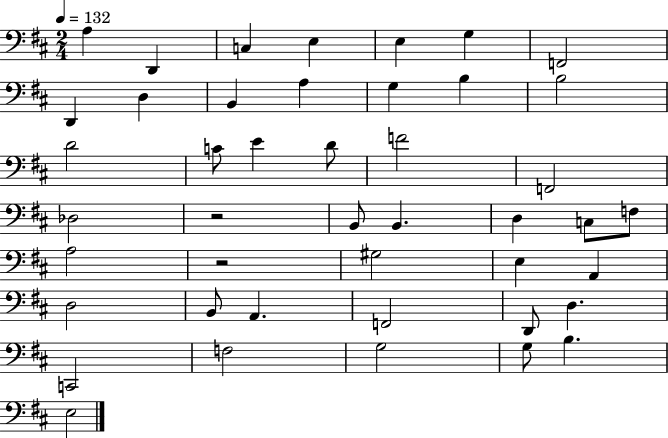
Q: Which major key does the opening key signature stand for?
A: D major